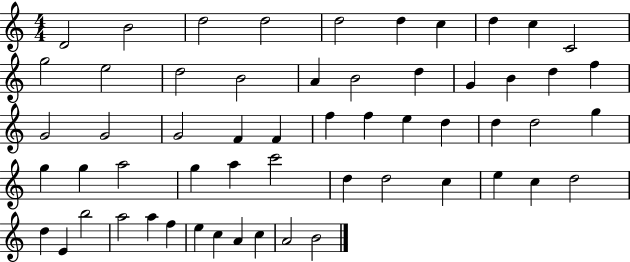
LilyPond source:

{
  \clef treble
  \numericTimeSignature
  \time 4/4
  \key c \major
  d'2 b'2 | d''2 d''2 | d''2 d''4 c''4 | d''4 c''4 c'2 | \break g''2 e''2 | d''2 b'2 | a'4 b'2 d''4 | g'4 b'4 d''4 f''4 | \break g'2 g'2 | g'2 f'4 f'4 | f''4 f''4 e''4 d''4 | d''4 d''2 g''4 | \break g''4 g''4 a''2 | g''4 a''4 c'''2 | d''4 d''2 c''4 | e''4 c''4 d''2 | \break d''4 e'4 b''2 | a''2 a''4 f''4 | e''4 c''4 a'4 c''4 | a'2 b'2 | \break \bar "|."
}